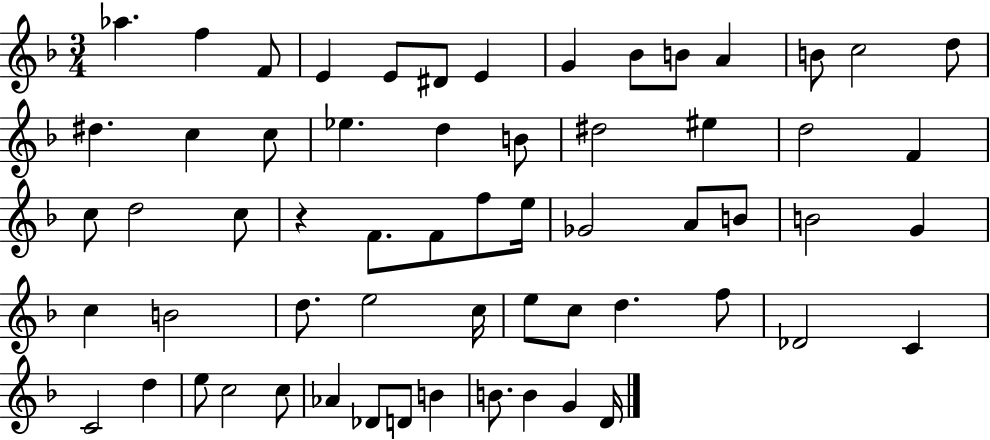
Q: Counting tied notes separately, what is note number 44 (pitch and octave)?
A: D5